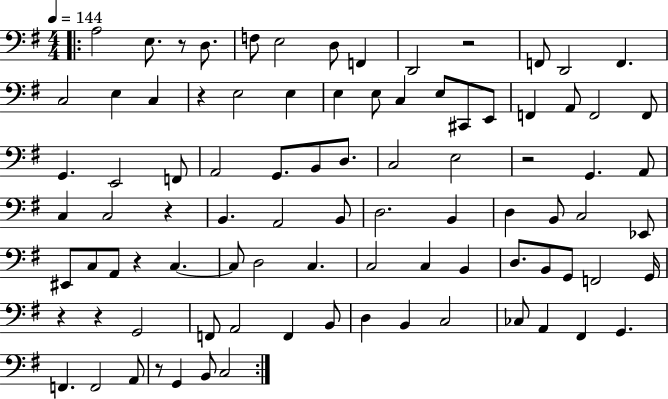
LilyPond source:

{
  \clef bass
  \numericTimeSignature
  \time 4/4
  \key g \major
  \tempo 4 = 144
  \repeat volta 2 { \bar ".|:" a2 e8. r8 d8. | f8 e2 d8 f,4 | d,2 r2 | f,8 d,2 f,4. | \break c2 e4 c4 | r4 e2 e4 | e4 e8 c4 e8 cis,8 e,8 | f,4 a,8 f,2 f,8 | \break g,4. e,2 f,8 | a,2 g,8. b,8 d8. | c2 e2 | r2 g,4. a,8 | \break c4 c2 r4 | b,4. a,2 b,8 | d2. b,4 | d4 b,8 c2 ees,8 | \break eis,8 c8 a,8 r4 c4.~ | c8 d2 c4. | c2 c4 b,4 | d8. b,8 g,8 f,2 g,16 | \break r4 r4 g,2 | f,8 a,2 f,4 b,8 | d4 b,4 c2 | ces8 a,4 fis,4 g,4. | \break f,4. f,2 a,8 | r8 g,4 b,8 c2 | }
}